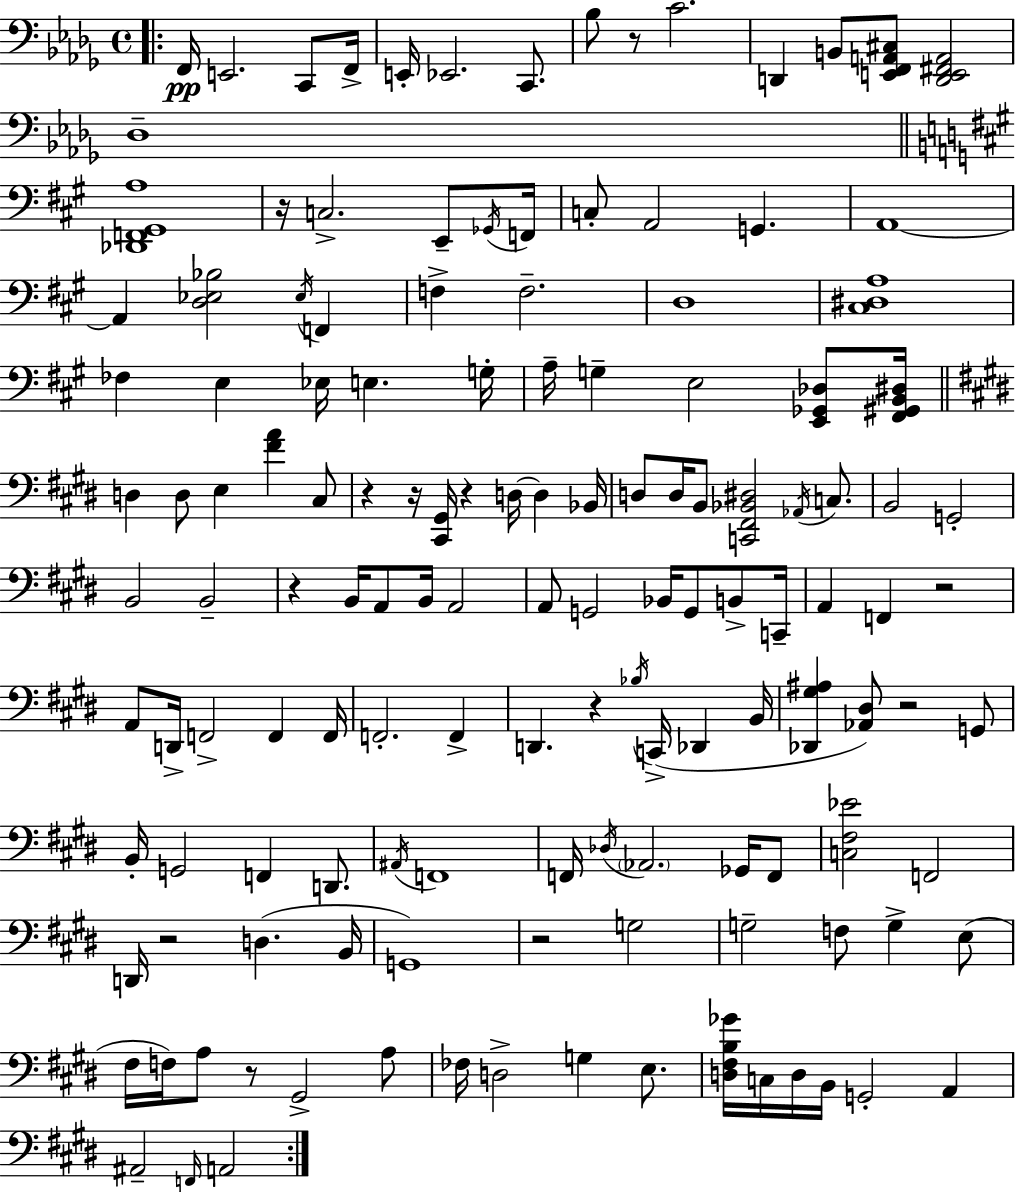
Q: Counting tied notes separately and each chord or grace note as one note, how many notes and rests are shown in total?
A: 139